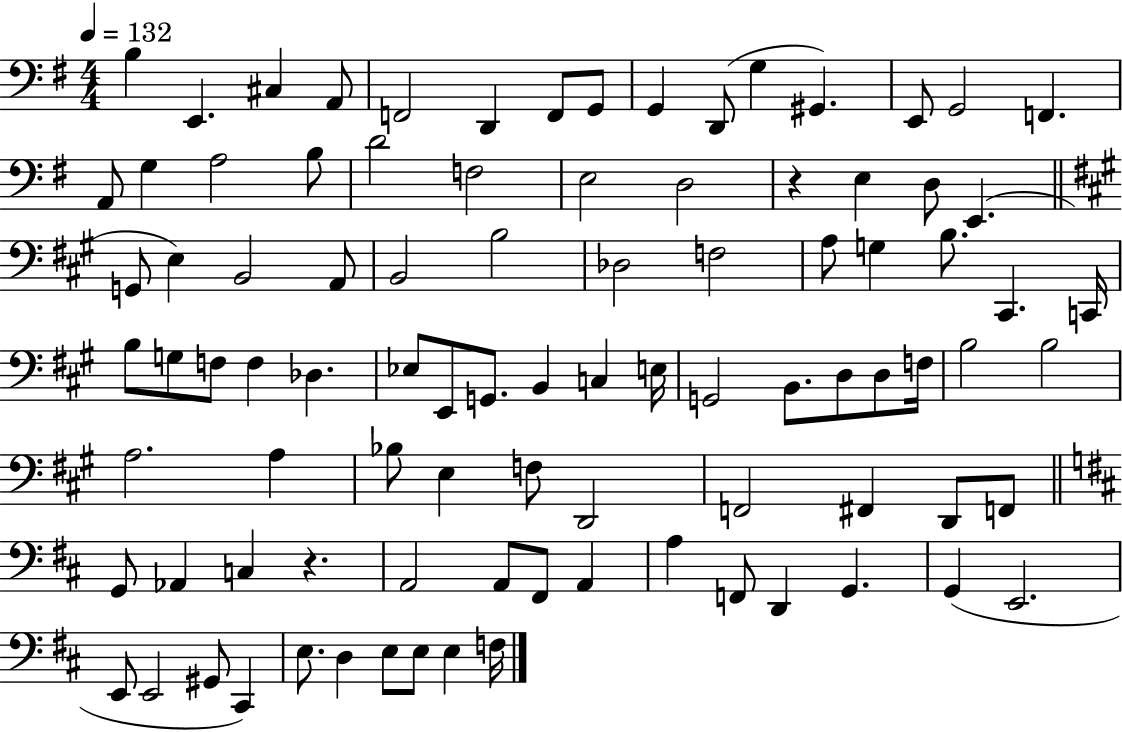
X:1
T:
M:4/4
L:1/8
Q:1/4=132
K:G clef=bass
B,2 E,,3 ^C,2 A,, | =F,,4 D,,2 =F,, G,, | G,,2 (D,, G,2 ^G,,3) | E,, G,,4 =F,,3 |
A,, G,2 A,4 B, | D4 =F,4 | E,4 D,4 | z2 E,2 D, (E,,3 ||
K:A clef=bass
=G,, E,2) B,,4 A,, | B,,4 B,4 | _D,4 =F,4 | A, =G,2 B,3/2 C,,3 =C,,/2 |
B, =G, =F, =F,2 _D,3 | _E, =E,, =G,,3/2 B,,2 =C,2 =E,/2 | =G,,4 B,,3/2 D, D, =F,/2 | B,4 B,4 |
A,6 A,2 | _B, E,2 =F, D,,4 | =F,,4 ^F,,2 D,, =F,, ||
K:D clef=bass
G,, _A,,2 =C,2 z3 | A,,4 A,, F,, A,,2 | A,2 =F,, D,,2 G,,3 | (G,,2 E,,6 |
E,, E,,4 ^G,, C,,2) | E,3/2 D,2 E, E, E,2 =F,/2 |]